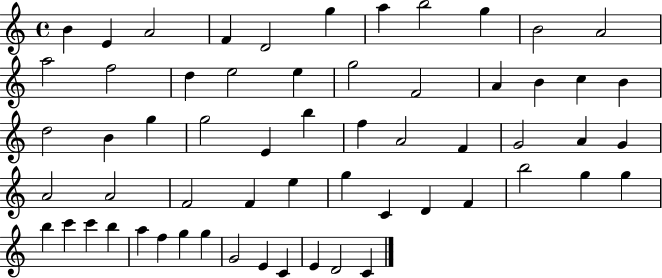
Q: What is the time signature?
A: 4/4